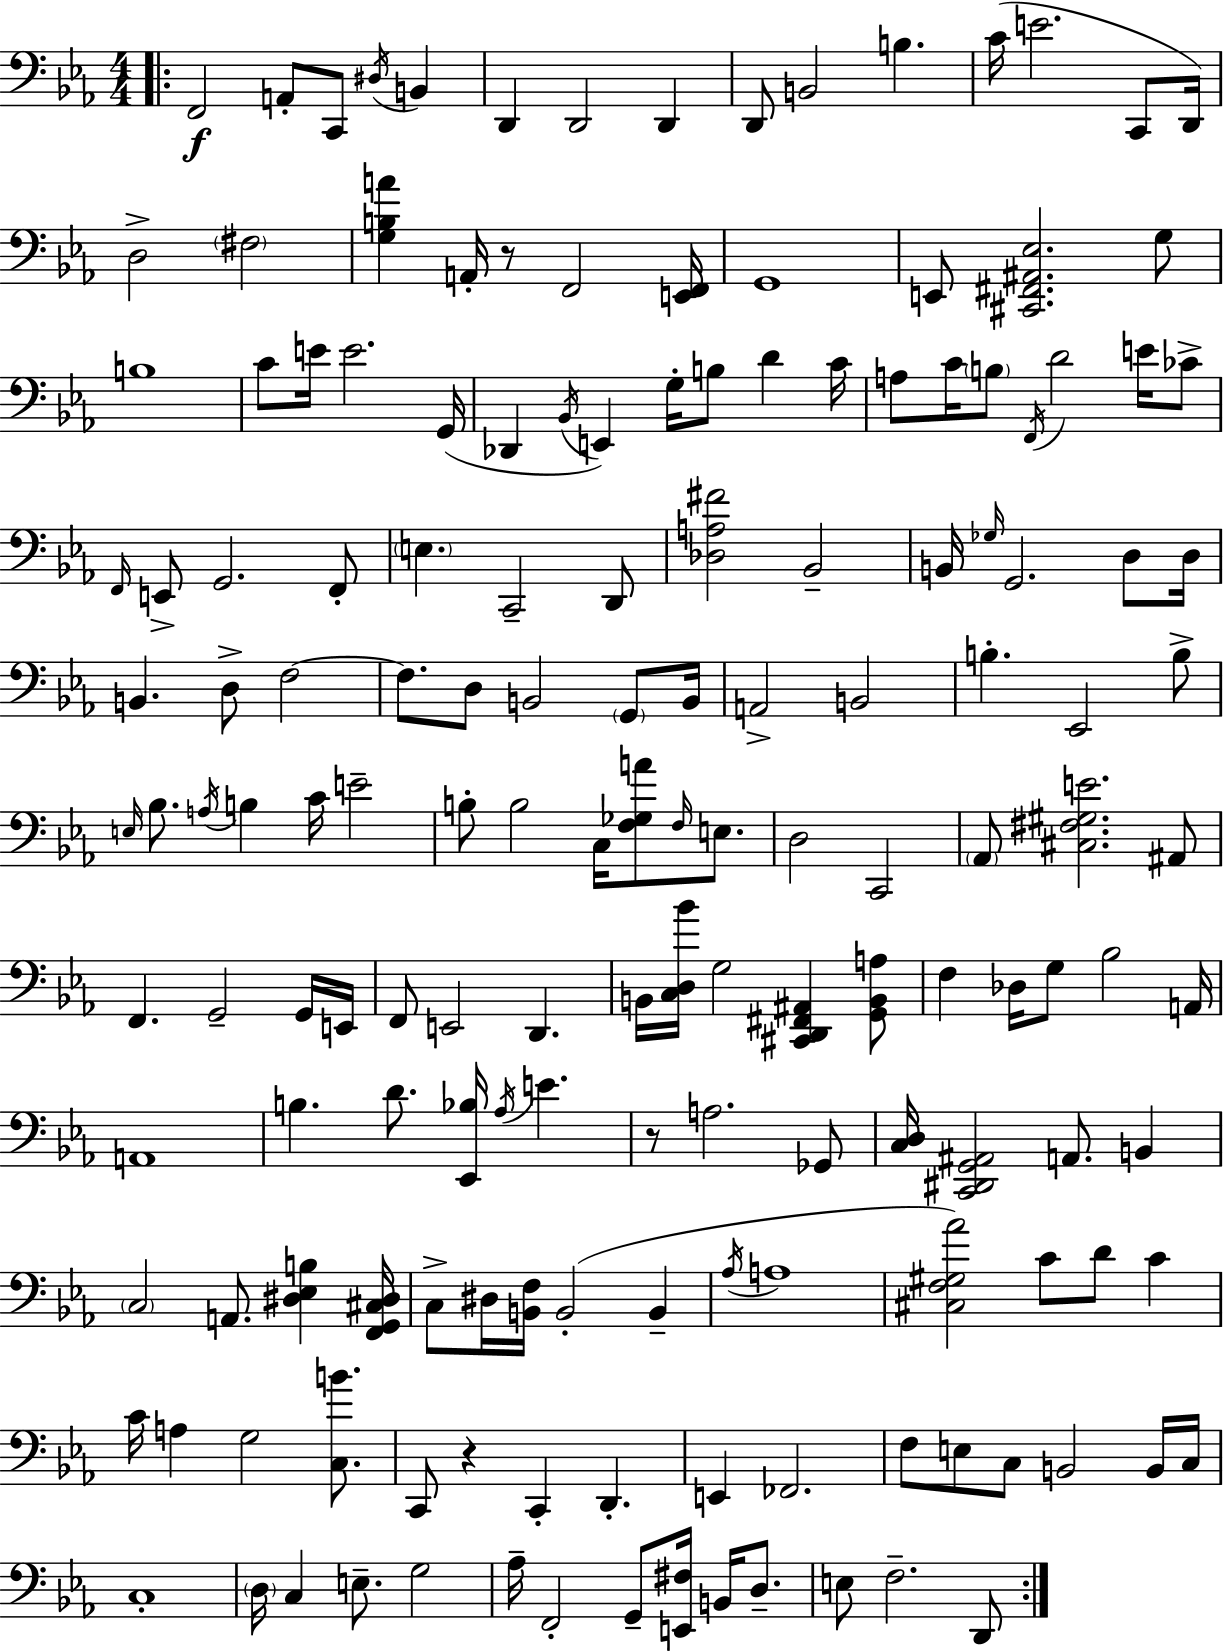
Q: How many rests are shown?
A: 3